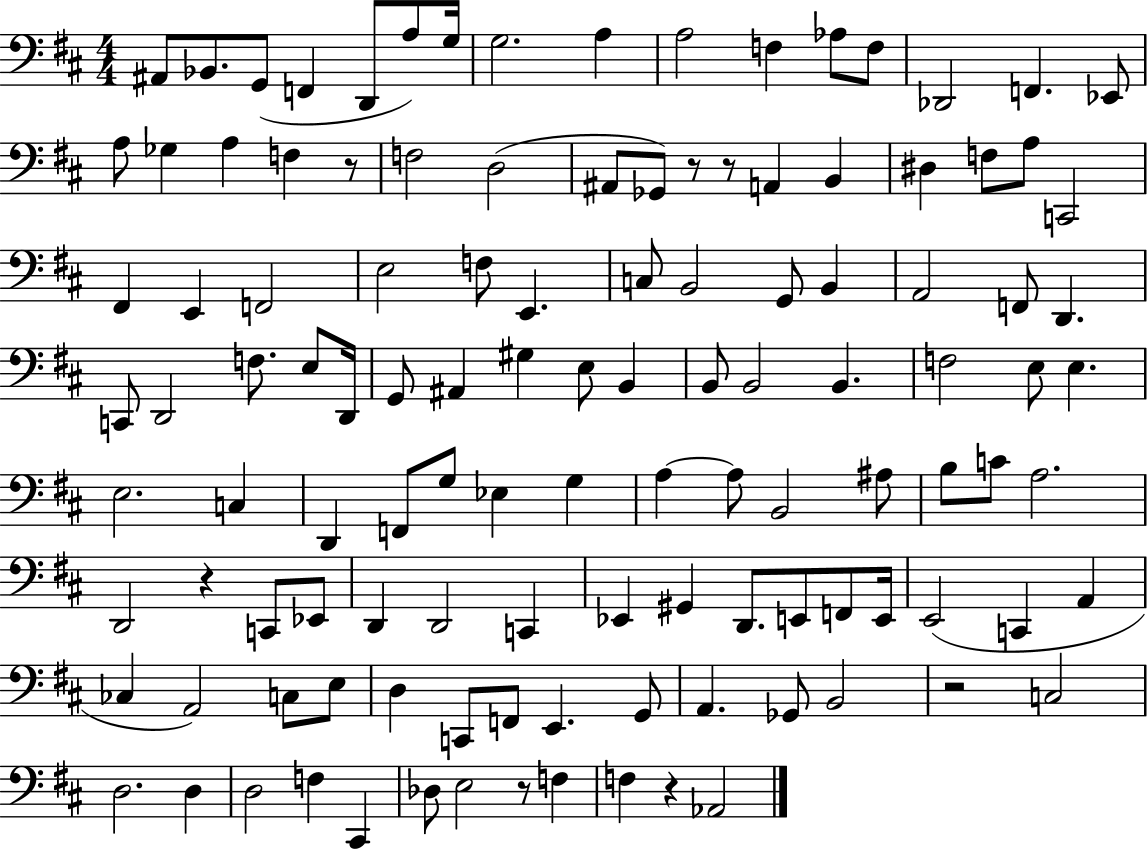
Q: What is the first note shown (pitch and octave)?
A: A#2